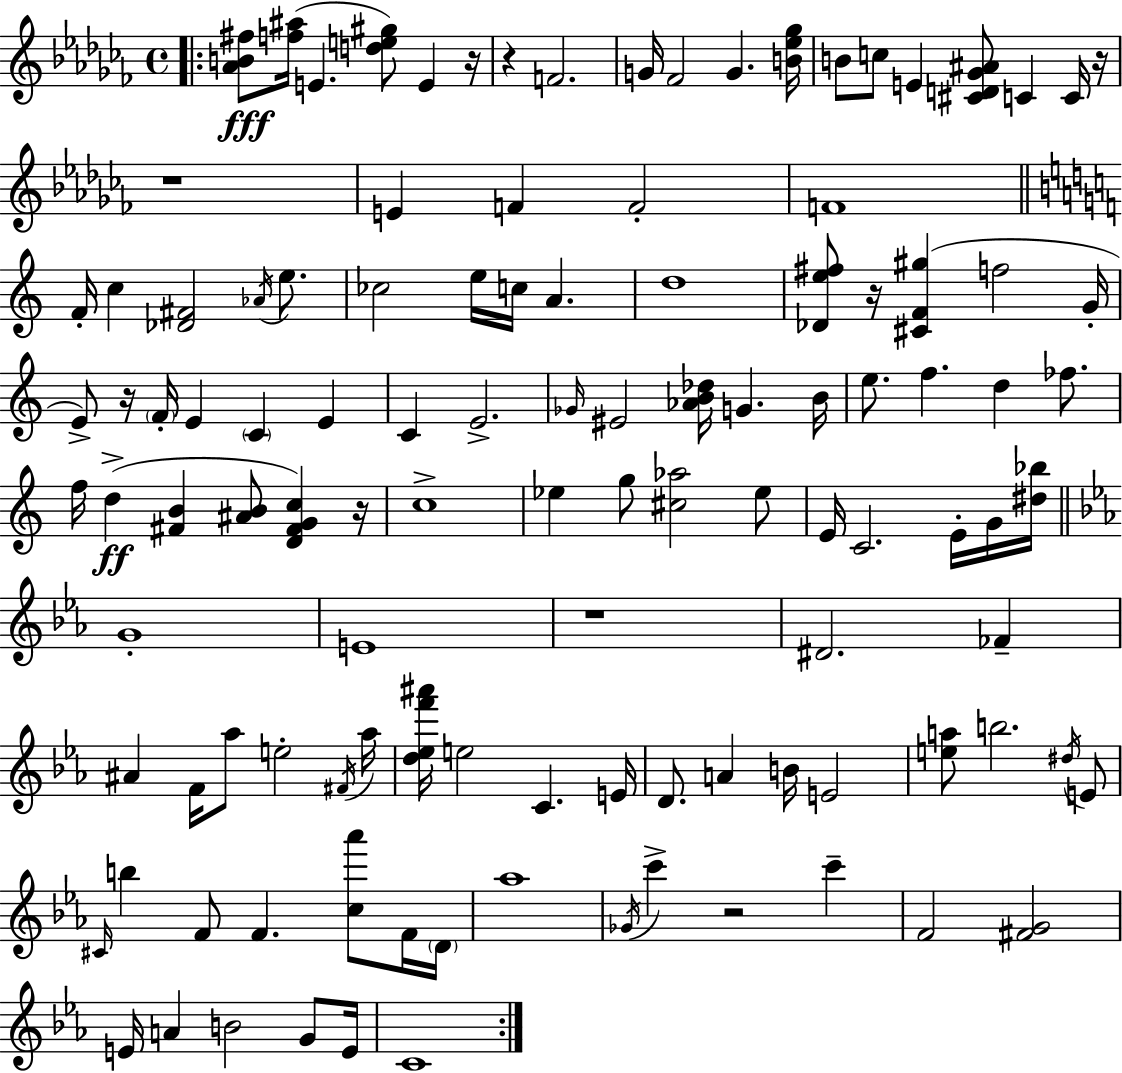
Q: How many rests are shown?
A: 9